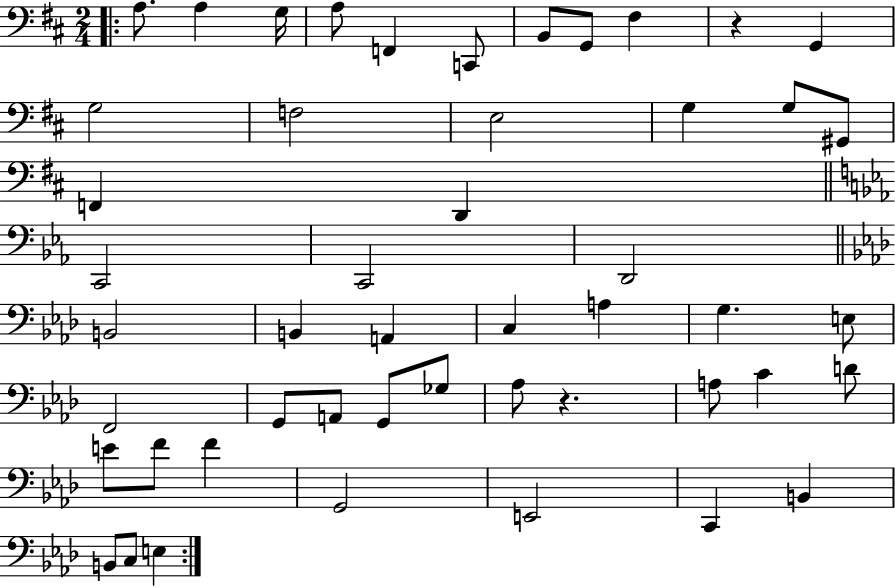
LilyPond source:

{
  \clef bass
  \numericTimeSignature
  \time 2/4
  \key d \major
  \repeat volta 2 { \bar ".|:" a8. a4 g16 | a8 f,4 c,8 | b,8 g,8 fis4 | r4 g,4 | \break g2 | f2 | e2 | g4 g8 gis,8 | \break f,4 d,4 | \bar "||" \break \key ees \major c,2 | c,2 | d,2 | \bar "||" \break \key aes \major b,2 | b,4 a,4 | c4 a4 | g4. e8 | \break f,2 | g,8 a,8 g,8 ges8 | aes8 r4. | a8 c'4 d'8 | \break e'8 f'8 f'4 | g,2 | e,2 | c,4 b,4 | \break b,8 c8 e4 | }
}